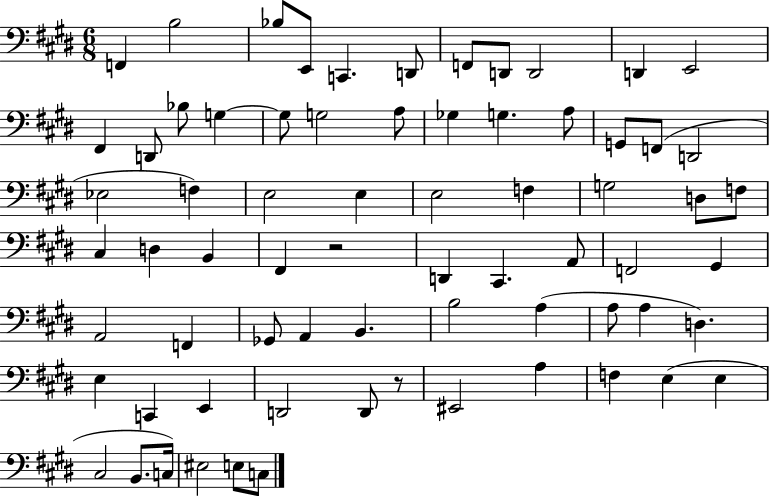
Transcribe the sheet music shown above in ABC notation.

X:1
T:
M:6/8
L:1/8
K:E clef=bass
=F,,2 B,4 | _B, E,, =C,,3 =D,, | =F,, =D,, =D,,4 | =D,,2 E,,4 |
F,,2 =D,, _B, =G,2- | =G, =G,4 A, | _G,2 =G,3 A, | =G,, (=F,, =D,,4 |
_E,4 =F,2) | E,4 E,2 | E,4 =F,2 | =G,4 =D, =F, |
C,2 =D,2 B,,2 | F,,2 z4 | =D,,2 C,,3 A,, | =F,,4 G,,2 |
A,,4 =F,,2 | _G,, A,,2 B,,3 | B,4 (A,2 | A, A,2 =D,3) |
E,2 =C,,2 E,,2 | =D,,4 =D,, z | ^E,,4 A,2 | =F,2 (E,2 E,2 |
C,4 B,,3/2 =C,/2) | ^E,4 =E, =C, |]